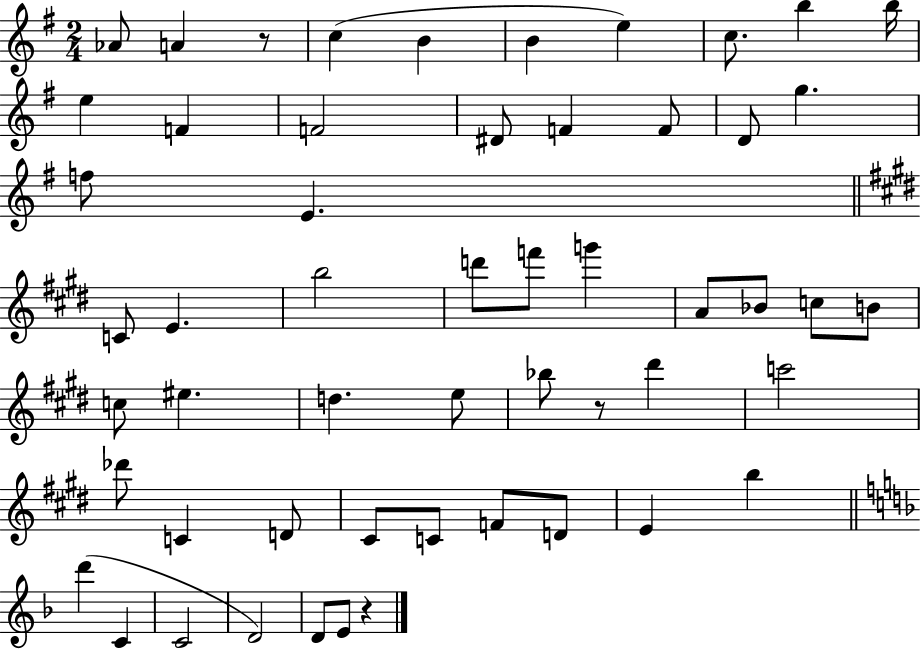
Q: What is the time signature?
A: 2/4